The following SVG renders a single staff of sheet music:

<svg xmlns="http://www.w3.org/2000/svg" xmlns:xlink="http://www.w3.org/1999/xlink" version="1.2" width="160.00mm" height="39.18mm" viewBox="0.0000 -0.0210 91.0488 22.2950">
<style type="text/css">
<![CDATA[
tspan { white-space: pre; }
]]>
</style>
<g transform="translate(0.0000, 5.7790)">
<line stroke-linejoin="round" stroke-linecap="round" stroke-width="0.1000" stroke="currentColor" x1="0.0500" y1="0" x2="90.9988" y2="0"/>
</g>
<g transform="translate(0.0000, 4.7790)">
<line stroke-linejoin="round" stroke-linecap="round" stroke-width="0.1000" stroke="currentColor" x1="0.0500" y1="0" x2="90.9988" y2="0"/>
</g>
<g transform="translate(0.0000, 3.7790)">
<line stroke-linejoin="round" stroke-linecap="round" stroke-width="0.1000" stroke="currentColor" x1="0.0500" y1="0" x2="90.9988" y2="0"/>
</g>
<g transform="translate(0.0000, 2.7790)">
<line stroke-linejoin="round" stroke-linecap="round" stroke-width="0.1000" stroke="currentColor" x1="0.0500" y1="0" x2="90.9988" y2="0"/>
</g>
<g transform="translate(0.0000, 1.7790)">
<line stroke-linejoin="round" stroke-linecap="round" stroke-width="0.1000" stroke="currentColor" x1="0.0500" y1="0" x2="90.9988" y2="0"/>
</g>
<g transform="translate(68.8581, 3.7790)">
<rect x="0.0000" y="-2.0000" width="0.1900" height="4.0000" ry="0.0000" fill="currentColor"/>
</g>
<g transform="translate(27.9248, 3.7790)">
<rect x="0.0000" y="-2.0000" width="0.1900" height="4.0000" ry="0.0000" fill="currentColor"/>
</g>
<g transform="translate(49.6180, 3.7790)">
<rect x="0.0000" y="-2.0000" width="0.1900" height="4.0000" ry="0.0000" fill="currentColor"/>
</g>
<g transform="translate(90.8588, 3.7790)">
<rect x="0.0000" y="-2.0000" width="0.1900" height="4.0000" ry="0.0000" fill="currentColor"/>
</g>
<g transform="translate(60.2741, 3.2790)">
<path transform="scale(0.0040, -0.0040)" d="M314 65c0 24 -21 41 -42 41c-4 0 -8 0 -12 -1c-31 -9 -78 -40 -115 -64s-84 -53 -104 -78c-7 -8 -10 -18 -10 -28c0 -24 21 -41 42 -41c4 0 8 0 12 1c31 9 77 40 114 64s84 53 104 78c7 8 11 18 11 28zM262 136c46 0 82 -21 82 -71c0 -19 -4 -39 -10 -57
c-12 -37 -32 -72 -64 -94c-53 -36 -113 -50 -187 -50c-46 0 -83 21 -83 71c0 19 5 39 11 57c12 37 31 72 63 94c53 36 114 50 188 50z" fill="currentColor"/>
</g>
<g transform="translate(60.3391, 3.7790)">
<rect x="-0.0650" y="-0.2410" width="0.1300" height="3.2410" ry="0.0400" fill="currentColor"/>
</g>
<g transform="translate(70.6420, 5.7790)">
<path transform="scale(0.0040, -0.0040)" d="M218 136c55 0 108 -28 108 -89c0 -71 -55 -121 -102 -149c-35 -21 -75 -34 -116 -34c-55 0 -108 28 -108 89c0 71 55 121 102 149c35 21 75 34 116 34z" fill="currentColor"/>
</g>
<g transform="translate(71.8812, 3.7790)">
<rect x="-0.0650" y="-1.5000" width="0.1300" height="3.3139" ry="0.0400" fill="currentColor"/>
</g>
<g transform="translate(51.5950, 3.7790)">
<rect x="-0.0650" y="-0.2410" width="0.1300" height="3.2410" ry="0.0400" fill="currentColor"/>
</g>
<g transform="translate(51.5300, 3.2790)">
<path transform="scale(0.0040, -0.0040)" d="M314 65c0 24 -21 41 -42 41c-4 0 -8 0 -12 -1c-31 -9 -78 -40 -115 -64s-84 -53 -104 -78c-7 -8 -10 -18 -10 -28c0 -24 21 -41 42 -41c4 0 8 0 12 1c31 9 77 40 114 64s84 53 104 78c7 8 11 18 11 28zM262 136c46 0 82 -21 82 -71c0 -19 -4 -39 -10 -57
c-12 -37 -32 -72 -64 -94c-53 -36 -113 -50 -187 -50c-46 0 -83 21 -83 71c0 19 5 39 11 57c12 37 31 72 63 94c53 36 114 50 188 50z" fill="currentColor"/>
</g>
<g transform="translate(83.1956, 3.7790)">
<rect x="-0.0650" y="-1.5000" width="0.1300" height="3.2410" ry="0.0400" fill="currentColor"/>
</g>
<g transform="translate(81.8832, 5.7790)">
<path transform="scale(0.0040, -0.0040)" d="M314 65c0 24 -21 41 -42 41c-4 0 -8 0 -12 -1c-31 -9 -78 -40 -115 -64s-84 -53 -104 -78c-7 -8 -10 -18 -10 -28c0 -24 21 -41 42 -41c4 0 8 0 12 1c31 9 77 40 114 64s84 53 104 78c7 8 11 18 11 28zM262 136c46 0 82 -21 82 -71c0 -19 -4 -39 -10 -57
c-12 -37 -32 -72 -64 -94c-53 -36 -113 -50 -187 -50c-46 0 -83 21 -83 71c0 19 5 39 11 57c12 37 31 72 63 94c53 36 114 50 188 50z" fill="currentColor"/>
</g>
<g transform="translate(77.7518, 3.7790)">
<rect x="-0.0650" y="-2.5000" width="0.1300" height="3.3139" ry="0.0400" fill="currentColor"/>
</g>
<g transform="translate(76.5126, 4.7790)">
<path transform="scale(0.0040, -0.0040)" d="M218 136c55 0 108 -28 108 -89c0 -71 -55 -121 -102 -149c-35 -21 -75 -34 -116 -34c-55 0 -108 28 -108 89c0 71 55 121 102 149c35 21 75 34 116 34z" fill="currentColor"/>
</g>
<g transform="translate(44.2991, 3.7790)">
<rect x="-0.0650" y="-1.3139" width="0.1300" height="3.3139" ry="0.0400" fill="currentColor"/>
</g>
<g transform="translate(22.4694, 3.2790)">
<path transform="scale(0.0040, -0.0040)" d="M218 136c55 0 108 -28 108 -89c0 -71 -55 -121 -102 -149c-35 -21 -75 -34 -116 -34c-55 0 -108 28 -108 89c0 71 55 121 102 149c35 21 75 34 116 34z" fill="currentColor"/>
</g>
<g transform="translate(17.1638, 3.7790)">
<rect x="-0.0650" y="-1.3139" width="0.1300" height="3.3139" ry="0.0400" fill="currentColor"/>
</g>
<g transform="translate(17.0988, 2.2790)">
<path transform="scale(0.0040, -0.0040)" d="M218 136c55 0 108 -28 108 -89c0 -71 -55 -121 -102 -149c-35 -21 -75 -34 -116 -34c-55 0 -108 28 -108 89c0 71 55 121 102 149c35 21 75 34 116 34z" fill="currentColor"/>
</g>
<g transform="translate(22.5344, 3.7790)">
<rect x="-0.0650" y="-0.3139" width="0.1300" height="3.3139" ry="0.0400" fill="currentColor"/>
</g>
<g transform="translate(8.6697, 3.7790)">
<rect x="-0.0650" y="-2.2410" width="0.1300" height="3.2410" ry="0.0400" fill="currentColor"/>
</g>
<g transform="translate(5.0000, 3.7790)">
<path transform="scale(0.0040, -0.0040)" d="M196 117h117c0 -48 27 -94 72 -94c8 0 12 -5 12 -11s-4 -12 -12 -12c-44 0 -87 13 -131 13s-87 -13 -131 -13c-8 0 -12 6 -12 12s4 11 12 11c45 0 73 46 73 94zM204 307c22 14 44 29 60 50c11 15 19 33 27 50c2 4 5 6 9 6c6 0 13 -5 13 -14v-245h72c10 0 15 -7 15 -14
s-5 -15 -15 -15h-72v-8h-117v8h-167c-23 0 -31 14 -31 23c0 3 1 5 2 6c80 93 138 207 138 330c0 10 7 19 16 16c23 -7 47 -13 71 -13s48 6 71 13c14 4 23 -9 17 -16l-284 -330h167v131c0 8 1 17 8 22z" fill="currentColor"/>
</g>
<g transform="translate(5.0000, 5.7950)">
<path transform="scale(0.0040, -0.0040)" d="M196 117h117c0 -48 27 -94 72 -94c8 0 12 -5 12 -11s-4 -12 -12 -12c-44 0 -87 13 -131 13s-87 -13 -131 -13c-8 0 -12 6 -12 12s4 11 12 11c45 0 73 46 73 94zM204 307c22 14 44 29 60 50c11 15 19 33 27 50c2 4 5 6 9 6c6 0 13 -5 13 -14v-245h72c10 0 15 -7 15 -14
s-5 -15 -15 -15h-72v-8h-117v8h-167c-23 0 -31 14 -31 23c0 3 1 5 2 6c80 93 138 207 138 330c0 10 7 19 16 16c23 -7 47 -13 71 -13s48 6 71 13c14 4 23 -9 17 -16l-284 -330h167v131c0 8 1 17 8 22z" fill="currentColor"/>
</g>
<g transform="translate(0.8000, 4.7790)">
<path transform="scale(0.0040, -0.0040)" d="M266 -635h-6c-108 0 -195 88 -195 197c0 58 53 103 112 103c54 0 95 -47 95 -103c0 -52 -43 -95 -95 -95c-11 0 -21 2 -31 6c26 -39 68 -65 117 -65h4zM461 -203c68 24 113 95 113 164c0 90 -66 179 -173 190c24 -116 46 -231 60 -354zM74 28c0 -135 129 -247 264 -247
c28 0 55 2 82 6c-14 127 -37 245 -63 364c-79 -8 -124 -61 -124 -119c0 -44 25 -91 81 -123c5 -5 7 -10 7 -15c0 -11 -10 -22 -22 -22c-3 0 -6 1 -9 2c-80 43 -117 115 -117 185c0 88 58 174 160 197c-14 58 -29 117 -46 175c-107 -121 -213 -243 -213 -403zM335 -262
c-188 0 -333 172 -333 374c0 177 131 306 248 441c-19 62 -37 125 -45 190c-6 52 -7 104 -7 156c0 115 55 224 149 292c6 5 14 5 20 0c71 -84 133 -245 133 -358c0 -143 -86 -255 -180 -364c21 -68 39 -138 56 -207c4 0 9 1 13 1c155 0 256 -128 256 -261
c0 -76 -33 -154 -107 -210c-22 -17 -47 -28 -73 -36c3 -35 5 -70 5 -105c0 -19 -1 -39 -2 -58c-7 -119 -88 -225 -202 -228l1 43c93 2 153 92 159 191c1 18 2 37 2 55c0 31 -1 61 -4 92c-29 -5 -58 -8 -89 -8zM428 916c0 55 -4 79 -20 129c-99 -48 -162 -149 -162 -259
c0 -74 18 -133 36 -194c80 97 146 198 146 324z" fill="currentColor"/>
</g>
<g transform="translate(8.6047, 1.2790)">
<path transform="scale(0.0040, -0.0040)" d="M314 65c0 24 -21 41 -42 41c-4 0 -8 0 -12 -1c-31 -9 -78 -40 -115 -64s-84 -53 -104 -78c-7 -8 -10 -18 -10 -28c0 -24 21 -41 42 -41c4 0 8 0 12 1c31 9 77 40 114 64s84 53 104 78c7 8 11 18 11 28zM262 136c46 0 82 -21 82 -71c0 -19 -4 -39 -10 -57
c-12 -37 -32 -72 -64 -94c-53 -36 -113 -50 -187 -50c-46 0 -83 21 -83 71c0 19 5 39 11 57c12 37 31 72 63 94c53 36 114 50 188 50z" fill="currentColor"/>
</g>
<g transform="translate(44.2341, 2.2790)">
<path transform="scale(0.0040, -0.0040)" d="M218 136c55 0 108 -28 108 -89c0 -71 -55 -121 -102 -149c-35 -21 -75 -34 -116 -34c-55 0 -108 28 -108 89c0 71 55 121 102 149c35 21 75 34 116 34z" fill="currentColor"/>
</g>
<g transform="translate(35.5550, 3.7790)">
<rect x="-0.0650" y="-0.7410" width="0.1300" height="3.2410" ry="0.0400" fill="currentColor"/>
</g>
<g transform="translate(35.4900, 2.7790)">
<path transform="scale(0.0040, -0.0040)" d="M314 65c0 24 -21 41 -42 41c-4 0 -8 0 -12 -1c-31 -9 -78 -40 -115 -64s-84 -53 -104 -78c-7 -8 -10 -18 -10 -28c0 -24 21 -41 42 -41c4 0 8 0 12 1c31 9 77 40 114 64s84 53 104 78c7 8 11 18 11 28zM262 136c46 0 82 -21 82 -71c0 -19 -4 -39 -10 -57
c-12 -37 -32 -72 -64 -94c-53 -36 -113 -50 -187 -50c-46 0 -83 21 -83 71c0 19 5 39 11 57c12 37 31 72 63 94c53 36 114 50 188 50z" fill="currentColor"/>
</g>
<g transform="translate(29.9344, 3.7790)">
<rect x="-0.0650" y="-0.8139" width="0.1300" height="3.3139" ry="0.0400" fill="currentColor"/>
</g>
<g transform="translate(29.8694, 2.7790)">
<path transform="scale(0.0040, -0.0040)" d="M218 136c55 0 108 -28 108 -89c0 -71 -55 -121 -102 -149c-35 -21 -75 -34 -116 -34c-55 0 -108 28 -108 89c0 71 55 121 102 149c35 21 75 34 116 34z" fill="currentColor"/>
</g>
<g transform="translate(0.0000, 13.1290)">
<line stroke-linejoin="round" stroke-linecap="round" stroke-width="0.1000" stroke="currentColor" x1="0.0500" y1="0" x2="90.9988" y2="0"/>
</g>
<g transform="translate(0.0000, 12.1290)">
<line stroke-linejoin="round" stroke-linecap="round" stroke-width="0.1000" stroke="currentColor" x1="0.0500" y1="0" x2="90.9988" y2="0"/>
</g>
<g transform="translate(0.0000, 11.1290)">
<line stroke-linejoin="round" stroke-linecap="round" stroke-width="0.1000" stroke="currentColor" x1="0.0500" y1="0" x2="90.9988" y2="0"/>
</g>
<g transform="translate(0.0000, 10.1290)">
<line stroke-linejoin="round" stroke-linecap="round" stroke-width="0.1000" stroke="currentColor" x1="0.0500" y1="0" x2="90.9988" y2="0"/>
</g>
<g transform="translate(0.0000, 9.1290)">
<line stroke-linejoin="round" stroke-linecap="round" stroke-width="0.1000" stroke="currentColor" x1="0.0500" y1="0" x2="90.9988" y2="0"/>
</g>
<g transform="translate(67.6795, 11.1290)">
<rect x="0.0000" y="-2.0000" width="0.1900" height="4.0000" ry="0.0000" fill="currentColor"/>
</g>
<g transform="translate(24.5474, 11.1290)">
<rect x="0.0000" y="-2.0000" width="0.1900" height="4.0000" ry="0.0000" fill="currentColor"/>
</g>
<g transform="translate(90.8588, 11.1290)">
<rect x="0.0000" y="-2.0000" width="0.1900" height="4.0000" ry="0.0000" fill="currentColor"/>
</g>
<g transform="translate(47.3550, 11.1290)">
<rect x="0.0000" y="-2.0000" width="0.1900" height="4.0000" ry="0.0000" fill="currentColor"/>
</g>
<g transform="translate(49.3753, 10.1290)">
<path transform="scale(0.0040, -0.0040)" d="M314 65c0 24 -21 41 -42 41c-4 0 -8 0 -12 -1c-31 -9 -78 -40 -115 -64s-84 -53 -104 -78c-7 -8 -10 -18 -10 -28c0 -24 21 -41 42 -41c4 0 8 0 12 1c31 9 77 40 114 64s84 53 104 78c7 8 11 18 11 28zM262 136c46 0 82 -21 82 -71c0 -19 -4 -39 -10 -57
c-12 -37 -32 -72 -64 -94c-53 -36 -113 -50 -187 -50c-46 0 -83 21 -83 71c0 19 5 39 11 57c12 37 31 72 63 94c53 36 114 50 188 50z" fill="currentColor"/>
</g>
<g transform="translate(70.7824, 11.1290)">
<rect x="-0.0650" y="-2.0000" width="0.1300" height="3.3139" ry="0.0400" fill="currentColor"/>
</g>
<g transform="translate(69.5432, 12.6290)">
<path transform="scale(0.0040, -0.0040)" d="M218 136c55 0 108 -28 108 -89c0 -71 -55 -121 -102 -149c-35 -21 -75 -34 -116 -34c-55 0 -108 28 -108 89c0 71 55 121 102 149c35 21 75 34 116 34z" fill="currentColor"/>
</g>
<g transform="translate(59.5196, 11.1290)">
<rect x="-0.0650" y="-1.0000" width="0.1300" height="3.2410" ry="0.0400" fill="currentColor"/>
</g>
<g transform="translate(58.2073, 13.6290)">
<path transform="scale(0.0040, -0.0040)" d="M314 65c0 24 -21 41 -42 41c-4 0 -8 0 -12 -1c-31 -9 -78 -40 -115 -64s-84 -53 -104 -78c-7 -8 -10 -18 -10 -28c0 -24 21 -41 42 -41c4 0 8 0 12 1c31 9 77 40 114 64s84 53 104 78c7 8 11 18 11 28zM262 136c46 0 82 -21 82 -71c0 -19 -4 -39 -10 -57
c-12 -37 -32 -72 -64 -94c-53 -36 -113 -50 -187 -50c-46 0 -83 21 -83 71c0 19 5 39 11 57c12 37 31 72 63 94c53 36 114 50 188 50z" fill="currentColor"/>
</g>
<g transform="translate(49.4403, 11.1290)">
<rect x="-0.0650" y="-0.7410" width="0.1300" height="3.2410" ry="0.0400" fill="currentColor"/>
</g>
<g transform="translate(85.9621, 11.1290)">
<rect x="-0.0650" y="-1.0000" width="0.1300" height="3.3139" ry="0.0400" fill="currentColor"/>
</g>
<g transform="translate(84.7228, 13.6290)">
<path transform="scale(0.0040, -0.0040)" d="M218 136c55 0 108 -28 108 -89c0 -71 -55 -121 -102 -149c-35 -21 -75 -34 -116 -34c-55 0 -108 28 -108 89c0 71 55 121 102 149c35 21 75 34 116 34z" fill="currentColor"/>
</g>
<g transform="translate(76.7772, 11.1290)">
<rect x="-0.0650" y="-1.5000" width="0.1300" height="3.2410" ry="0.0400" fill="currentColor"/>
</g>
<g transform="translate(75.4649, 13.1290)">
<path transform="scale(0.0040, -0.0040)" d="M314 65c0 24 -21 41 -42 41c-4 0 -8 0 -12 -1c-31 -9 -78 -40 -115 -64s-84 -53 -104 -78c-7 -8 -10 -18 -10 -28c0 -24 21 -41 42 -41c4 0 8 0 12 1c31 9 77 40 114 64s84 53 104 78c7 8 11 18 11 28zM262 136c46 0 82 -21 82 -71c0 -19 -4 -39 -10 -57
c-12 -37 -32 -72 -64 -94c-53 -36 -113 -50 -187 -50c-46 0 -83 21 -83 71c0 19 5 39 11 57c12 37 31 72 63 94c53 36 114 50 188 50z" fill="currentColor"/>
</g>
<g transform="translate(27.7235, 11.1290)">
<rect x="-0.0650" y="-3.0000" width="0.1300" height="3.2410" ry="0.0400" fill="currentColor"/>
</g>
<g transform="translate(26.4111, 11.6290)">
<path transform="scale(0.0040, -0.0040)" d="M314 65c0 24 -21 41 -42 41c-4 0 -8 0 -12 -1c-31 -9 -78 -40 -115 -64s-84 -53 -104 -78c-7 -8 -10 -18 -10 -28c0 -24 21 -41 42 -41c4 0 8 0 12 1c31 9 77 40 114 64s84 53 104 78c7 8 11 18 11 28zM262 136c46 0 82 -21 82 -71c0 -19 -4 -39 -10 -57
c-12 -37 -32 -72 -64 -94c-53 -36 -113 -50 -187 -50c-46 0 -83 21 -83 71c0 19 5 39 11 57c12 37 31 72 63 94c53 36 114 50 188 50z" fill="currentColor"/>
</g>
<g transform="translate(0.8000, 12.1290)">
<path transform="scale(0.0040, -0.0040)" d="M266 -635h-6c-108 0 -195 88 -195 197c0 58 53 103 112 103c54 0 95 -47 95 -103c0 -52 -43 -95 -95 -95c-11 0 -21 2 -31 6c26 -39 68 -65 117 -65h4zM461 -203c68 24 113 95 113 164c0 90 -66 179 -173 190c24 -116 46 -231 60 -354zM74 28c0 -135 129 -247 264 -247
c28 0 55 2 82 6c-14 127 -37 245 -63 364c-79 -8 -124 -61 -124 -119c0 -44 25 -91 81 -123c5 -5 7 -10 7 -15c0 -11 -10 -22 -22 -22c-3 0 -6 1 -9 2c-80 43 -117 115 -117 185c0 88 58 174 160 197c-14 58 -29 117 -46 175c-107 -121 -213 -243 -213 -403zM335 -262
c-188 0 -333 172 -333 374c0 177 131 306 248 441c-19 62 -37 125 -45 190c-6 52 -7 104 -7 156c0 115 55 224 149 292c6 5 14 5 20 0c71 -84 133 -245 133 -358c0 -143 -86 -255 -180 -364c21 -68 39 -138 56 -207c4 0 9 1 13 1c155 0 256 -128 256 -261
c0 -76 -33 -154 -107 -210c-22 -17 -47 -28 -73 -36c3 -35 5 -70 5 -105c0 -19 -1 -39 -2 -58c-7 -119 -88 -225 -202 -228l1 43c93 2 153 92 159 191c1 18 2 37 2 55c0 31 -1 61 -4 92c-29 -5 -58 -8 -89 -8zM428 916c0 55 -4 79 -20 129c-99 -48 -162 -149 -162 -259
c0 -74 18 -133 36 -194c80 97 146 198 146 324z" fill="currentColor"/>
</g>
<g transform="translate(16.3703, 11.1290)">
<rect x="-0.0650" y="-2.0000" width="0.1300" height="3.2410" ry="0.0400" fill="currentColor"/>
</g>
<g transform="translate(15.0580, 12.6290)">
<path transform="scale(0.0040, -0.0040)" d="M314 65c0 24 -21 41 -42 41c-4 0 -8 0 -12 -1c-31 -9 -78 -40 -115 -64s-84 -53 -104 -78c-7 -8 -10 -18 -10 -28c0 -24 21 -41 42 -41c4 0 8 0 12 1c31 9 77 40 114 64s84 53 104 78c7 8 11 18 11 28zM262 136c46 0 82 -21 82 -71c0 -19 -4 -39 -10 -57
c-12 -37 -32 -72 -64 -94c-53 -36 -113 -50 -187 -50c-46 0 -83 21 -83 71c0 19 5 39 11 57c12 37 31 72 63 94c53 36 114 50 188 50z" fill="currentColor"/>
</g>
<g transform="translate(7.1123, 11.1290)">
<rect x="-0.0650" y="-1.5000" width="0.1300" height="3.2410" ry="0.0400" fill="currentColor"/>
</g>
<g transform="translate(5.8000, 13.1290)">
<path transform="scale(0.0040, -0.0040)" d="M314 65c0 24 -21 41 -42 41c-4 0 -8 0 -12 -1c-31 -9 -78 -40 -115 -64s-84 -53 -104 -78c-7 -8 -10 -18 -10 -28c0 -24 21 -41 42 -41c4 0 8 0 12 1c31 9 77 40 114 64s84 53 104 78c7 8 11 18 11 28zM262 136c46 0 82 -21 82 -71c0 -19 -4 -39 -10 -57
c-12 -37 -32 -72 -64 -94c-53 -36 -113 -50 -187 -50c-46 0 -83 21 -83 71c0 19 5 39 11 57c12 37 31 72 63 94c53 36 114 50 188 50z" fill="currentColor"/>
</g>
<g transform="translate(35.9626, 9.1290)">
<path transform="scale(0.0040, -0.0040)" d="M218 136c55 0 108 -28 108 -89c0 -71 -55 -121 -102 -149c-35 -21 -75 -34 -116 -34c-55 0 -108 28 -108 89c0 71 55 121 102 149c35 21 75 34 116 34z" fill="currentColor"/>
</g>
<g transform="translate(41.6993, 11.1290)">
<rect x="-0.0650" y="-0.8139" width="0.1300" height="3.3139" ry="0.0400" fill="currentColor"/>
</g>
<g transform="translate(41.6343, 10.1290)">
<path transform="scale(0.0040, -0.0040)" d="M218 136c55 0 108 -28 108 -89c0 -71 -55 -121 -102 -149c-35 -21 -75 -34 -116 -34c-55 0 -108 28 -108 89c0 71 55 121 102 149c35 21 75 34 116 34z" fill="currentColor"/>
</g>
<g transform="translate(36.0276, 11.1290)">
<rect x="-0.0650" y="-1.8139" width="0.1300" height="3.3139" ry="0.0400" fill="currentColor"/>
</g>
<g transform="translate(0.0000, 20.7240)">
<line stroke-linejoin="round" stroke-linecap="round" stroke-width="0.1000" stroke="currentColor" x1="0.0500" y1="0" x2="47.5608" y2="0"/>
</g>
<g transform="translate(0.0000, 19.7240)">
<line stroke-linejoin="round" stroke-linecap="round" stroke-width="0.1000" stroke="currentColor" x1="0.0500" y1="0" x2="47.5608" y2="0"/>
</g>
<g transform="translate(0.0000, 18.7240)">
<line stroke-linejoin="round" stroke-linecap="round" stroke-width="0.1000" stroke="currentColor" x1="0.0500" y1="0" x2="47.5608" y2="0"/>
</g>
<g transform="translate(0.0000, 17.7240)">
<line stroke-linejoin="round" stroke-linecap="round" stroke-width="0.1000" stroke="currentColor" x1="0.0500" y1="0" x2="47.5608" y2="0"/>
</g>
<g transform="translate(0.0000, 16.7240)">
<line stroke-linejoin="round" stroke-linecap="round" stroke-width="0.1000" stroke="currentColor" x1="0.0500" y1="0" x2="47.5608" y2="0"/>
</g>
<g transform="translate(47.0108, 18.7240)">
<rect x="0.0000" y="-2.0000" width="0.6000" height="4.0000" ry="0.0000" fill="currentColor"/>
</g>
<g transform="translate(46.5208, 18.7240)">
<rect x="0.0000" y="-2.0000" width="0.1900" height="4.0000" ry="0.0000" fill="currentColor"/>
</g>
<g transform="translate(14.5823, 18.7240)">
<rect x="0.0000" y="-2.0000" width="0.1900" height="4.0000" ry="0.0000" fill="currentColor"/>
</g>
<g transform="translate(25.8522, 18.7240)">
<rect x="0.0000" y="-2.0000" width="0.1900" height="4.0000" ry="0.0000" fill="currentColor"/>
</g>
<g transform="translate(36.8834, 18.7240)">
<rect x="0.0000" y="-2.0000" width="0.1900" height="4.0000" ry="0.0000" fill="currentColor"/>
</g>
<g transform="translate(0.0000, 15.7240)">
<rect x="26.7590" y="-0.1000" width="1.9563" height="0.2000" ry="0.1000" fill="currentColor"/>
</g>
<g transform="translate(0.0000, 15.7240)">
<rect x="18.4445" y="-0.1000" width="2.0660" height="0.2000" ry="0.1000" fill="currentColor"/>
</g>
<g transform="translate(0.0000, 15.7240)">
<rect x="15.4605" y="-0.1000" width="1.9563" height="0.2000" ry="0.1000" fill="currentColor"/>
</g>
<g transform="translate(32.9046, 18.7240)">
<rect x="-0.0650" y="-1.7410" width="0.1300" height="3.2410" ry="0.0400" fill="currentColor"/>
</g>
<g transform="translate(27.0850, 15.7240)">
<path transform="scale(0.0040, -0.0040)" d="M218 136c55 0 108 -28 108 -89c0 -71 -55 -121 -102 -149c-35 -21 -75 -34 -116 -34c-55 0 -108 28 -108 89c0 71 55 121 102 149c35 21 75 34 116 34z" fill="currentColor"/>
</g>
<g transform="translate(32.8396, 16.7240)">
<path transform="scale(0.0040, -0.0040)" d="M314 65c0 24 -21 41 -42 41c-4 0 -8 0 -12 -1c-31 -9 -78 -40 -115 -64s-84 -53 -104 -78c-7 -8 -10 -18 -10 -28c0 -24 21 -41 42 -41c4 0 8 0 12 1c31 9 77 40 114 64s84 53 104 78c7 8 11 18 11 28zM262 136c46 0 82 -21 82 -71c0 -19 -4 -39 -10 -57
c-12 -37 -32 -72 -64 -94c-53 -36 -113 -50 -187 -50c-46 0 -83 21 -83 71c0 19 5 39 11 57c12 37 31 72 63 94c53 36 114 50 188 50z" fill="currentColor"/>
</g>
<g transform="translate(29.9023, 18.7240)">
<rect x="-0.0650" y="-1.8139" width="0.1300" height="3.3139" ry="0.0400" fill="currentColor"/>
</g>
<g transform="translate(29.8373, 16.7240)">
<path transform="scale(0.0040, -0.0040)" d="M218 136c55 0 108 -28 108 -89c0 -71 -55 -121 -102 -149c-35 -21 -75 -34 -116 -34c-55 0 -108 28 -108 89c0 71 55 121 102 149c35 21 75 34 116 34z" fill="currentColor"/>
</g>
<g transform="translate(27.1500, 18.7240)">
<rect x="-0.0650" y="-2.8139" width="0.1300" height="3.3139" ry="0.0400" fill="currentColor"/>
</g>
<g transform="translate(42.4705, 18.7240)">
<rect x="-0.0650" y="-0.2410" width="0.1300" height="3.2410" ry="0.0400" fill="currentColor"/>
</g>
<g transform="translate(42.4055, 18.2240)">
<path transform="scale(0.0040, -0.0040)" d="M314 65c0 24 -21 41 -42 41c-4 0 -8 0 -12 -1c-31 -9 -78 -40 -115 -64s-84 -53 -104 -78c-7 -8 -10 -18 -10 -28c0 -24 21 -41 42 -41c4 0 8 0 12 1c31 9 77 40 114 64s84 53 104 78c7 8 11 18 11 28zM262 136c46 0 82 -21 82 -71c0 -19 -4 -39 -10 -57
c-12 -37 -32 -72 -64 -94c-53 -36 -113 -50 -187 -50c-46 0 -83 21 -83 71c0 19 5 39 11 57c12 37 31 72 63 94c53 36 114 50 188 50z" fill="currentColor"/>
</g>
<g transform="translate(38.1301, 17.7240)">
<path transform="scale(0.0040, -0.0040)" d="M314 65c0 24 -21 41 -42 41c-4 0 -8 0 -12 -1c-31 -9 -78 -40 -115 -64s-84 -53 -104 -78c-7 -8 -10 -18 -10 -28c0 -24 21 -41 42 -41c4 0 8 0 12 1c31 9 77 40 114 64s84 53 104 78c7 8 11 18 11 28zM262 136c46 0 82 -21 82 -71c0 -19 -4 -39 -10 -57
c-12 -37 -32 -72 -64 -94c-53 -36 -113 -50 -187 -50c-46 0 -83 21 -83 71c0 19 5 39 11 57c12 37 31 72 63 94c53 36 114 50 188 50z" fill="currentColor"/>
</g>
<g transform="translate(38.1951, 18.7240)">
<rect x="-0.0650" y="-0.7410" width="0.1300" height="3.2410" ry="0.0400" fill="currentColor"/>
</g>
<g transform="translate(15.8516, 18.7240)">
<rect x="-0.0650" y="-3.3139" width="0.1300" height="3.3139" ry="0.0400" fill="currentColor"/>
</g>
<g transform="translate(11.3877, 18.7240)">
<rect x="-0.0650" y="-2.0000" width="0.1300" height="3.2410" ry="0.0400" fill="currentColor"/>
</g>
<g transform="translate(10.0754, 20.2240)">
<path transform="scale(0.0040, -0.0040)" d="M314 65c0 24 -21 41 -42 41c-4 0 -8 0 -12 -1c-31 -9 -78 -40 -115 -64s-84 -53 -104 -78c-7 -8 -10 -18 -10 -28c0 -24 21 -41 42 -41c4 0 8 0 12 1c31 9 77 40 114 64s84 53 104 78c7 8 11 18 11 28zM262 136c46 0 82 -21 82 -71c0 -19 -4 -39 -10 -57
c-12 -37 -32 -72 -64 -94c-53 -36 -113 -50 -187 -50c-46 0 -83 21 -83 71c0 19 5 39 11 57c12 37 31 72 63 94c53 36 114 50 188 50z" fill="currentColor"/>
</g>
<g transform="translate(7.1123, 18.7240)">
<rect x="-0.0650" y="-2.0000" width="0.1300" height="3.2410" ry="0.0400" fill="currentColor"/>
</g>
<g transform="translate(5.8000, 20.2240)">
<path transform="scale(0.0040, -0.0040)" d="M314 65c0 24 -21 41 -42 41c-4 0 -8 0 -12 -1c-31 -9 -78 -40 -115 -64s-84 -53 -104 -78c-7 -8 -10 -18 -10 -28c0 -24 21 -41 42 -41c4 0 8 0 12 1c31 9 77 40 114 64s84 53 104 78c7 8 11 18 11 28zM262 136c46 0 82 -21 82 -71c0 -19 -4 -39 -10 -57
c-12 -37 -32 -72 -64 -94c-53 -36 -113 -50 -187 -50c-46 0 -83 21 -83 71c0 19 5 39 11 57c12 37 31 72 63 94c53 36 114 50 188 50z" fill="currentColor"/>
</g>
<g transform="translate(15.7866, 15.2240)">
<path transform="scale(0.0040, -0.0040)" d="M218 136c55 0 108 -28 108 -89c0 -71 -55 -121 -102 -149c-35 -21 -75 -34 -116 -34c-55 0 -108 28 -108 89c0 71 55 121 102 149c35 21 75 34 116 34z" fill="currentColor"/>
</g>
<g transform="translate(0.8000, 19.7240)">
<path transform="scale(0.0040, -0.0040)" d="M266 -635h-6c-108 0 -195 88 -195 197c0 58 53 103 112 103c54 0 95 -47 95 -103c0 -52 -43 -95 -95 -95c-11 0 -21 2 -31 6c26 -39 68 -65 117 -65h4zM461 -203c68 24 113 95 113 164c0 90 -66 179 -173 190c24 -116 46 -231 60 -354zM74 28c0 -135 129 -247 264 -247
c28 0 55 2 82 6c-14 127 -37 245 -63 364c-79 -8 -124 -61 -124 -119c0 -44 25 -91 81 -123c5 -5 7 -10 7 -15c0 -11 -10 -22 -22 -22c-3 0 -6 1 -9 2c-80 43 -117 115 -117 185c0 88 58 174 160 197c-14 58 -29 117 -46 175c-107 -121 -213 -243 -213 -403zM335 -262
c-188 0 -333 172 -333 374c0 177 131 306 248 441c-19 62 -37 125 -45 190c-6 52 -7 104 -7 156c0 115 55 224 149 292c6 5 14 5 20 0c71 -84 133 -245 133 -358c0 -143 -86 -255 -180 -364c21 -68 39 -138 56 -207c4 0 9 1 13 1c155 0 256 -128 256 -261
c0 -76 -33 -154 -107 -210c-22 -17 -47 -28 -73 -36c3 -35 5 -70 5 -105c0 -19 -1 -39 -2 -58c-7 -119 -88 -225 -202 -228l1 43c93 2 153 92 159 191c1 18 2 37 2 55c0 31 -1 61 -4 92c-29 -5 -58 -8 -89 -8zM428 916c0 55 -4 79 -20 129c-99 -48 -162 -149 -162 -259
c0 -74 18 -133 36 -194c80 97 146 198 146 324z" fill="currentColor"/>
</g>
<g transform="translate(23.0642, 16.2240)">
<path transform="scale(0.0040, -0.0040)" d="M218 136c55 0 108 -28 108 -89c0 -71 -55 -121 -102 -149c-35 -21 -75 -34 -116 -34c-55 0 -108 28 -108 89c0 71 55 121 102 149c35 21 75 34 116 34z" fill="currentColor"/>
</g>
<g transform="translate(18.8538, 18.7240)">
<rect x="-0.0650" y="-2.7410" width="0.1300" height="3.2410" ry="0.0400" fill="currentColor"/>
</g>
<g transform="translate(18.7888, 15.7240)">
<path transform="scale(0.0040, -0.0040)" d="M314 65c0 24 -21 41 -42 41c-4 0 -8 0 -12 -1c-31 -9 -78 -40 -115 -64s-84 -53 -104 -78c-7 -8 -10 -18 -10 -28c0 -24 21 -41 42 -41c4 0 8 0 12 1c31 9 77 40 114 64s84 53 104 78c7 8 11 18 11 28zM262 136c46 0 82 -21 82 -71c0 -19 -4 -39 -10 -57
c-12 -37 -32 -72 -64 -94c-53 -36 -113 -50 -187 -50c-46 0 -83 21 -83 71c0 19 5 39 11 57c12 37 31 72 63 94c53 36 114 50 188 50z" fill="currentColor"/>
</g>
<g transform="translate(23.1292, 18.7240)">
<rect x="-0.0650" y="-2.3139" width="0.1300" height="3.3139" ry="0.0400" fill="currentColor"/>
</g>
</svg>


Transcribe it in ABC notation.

X:1
T:
M:4/4
L:1/8
K:C
g4 e2 c2 | d2 d4 e2 | c4 c4 | E2 G2 E4 |
E4 F4 | A4 f2 d2 | d4 D4 | F2 E4 D2 |
F4 F4 | b2 a4 g2 | a2 f2 f4 | d4 c4 |]